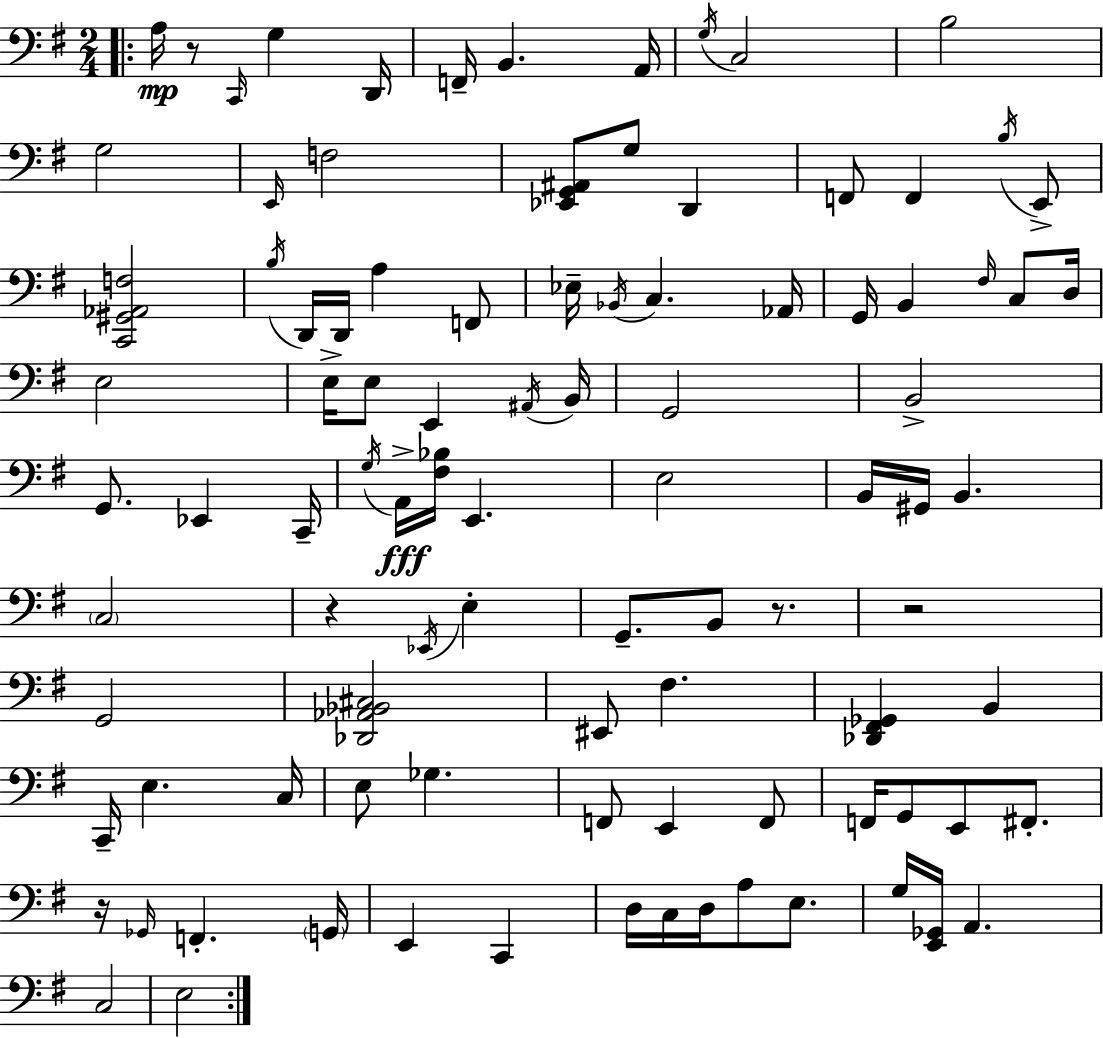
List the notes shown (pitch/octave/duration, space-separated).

A3/s R/e {C2/s} G3/q D2/s F2/s B2/q. A2/s {G3/s} C3/h B3/h G3/h {E2/s} F3/h [Eb2,G2,A#2]/e G3/e D2/q F2/e F2/q {B3/s} E2/e [C2,G#2,Ab2,F3]/h {B3/s} D2/s D2/s A3/q F2/e Eb3/s {Bb2/s} C3/q. Ab2/s G2/s B2/q {F#3/s} C3/e D3/s E3/h E3/s E3/e E2/q {A#2/s} B2/s G2/h B2/h G2/e. Eb2/q C2/s {G3/s} A2/s [F#3,Bb3]/s E2/q. E3/h B2/s G#2/s B2/q. C3/h R/q {Eb2/s} E3/q G2/e. B2/e R/e. R/h G2/h [Db2,Ab2,Bb2,C#3]/h E#2/e F#3/q. [Db2,F#2,Gb2]/q B2/q C2/s E3/q. C3/s E3/e Gb3/q. F2/e E2/q F2/e F2/s G2/e E2/e F#2/e. R/s {Gb2/s} F2/q. G2/s E2/q C2/q D3/s C3/s D3/s A3/e E3/e. G3/s [E2,Gb2]/s A2/q. C3/h E3/h